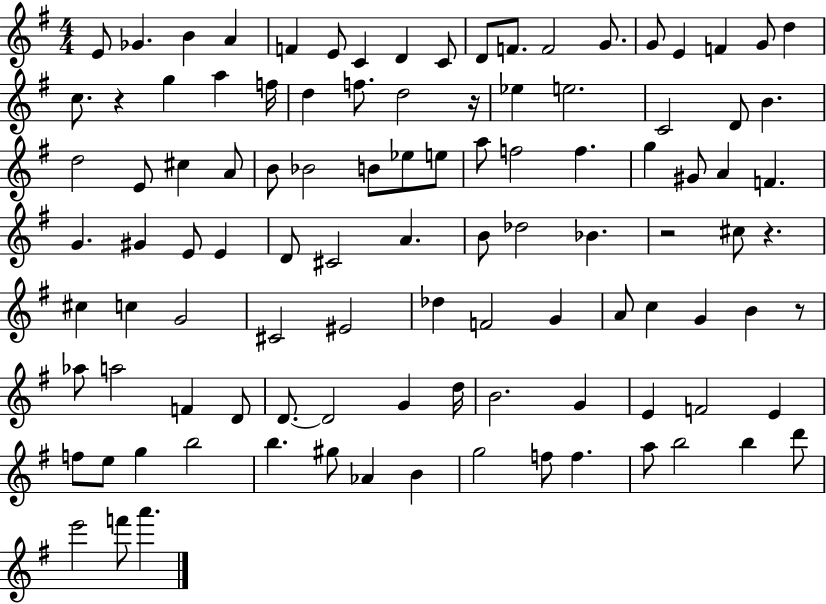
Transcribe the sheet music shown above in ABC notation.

X:1
T:
M:4/4
L:1/8
K:G
E _G3 B2 A2 | =F2 E C2 D2 C | D =F3/2 =F4 G3/2 | G E2 =F2 G d2 |
c3/2 z2 g2 a2 =f/2 | d2 =f3/2 d4 z/2 | _e2 =e6 | C4 D B3 |
d4 E ^c2 A | B _B4 =B _e =e | a =f4 =f3 | g2 ^G A2 =F3 |
G3 ^G2 E E2 | D ^C4 A3 | B _d4 _B3 | z4 ^c z3 |
^c2 =c2 G4 | ^C4 ^E4 | _d2 =F4 G2 | A c2 G2 B2 z |
_a =a4 =F2 D | D3/2- D4 G2 d/2 | B6 G2 | E2 =F4 E2 |
=f e g2 b4 | b3 ^g _A2 B2 | g4 =f =f3 | a b4 b2 d' |
e'4 =f' a'3 |]